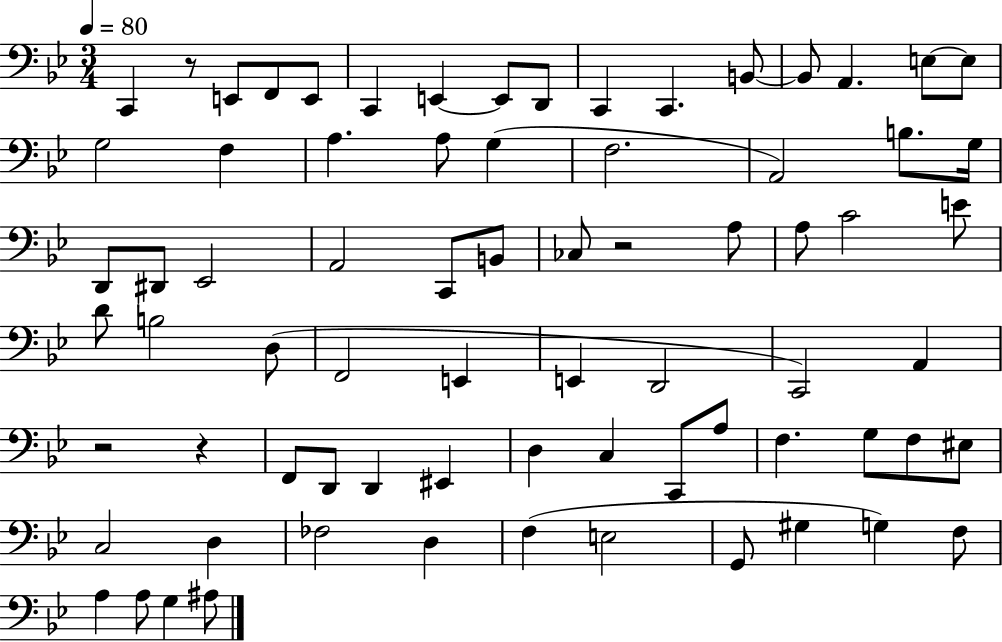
C2/q R/e E2/e F2/e E2/e C2/q E2/q E2/e D2/e C2/q C2/q. B2/e B2/e A2/q. E3/e E3/e G3/h F3/q A3/q. A3/e G3/q F3/h. A2/h B3/e. G3/s D2/e D#2/e Eb2/h A2/h C2/e B2/e Cb3/e R/h A3/e A3/e C4/h E4/e D4/e B3/h D3/e F2/h E2/q E2/q D2/h C2/h A2/q R/h R/q F2/e D2/e D2/q E#2/q D3/q C3/q C2/e A3/e F3/q. G3/e F3/e E#3/e C3/h D3/q Fb3/h D3/q F3/q E3/h G2/e G#3/q G3/q F3/e A3/q A3/e G3/q A#3/e